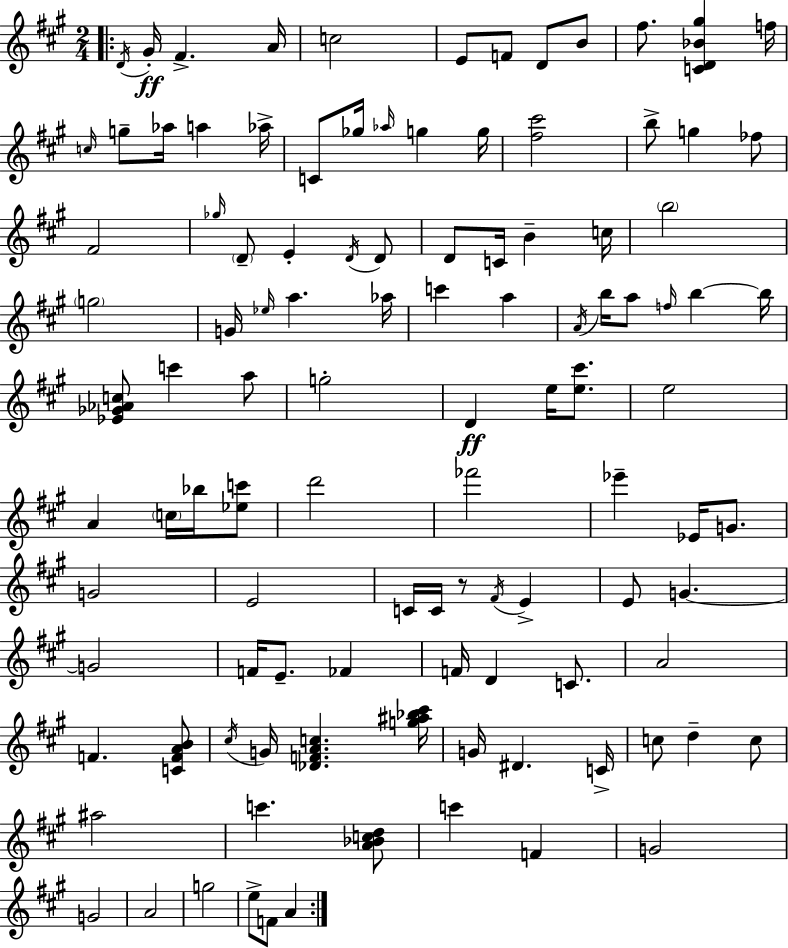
X:1
T:
M:2/4
L:1/8
K:A
|: {/D/2} !ff!.G/2 !accent!F3 A/2 | =c4 | E =F D B | f3/2 [=CD_Bg]2 =f/2 |
{=c/2} !tenuto!=g _a/2 =a2 !accent!_a/2 | =C _g/2 {_a/2} =g2 =g/2 | [fc']4 | !accent!b =g2 _f |
F4 | {_g/2} !tenuto!D .E2 {/D/2} D | D =C/2 !tenuto!B2 =c/2 | b4 |
=g4 | =G/2 {_e/2} a3 _a/2 | =c'2 a2 | {/A/2} b/2 a {=f/2} b2- b/2 |
[_E_G_A=c] =c'2 =a | .=g4 | !ff!D2 e/2 [ec']3/2 | e4 |
A2 =c/2 _b/2 [_e=c'] | d'4 | _f'4 | !tenuto!_e'2 _E/2 =G3/2 |
=G4 | E4 | =C/2 =C/2 z {/F/2} !accent!E2 | E =G3- |
=G4 | =F/2 !tenuto!E3/2 _F2 | =F/2 D2 =C3/2 | A4 |
=F3 [=C=FAB] | {/c/2} =G/2 [_D=FA=c]3 [=g^a_b^c']/2 | =G/2 ^D3 !accent!=C/2 | =c !tenuto!d2 =c |
^a4 | =c'3 [A_B=cd] | =c'2 =F2 | =G4 |
=G4 | A4 | =g4 | !accent!e =F A2 :|